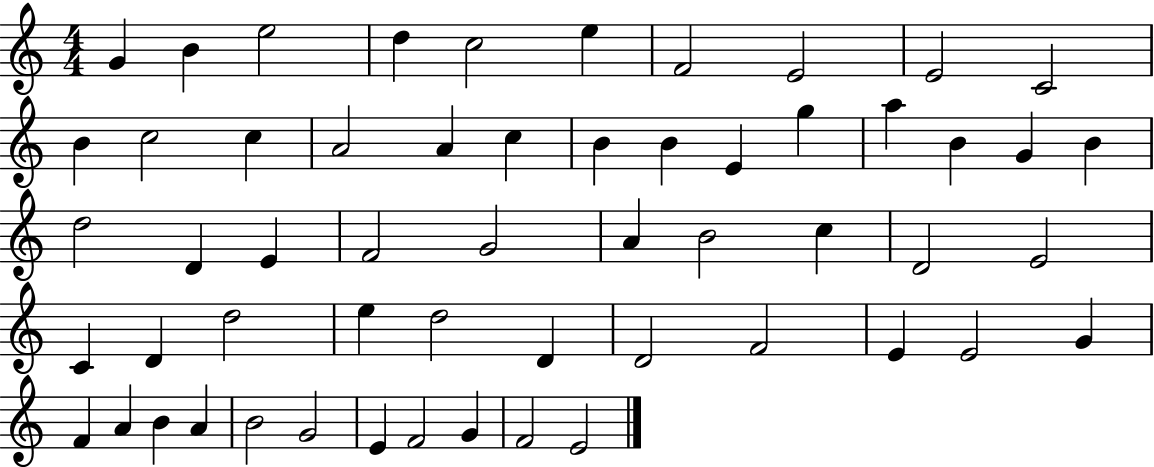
{
  \clef treble
  \numericTimeSignature
  \time 4/4
  \key c \major
  g'4 b'4 e''2 | d''4 c''2 e''4 | f'2 e'2 | e'2 c'2 | \break b'4 c''2 c''4 | a'2 a'4 c''4 | b'4 b'4 e'4 g''4 | a''4 b'4 g'4 b'4 | \break d''2 d'4 e'4 | f'2 g'2 | a'4 b'2 c''4 | d'2 e'2 | \break c'4 d'4 d''2 | e''4 d''2 d'4 | d'2 f'2 | e'4 e'2 g'4 | \break f'4 a'4 b'4 a'4 | b'2 g'2 | e'4 f'2 g'4 | f'2 e'2 | \break \bar "|."
}